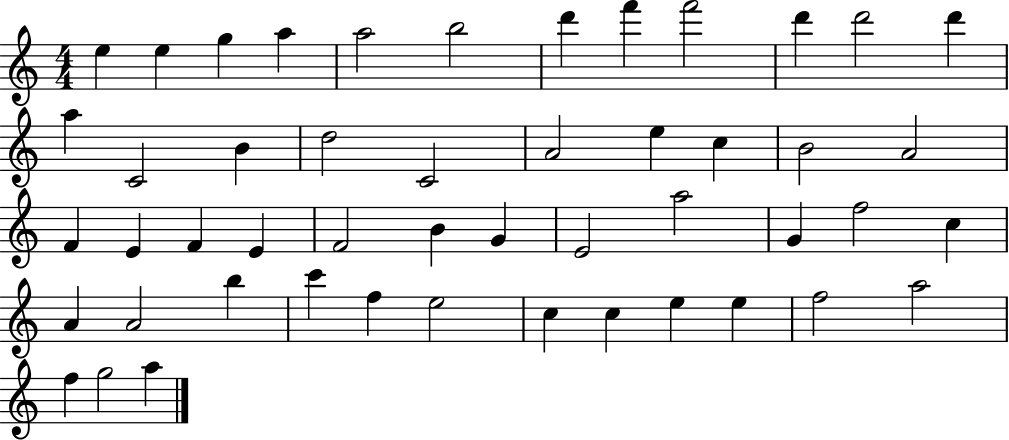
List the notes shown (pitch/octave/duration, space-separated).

E5/q E5/q G5/q A5/q A5/h B5/h D6/q F6/q F6/h D6/q D6/h D6/q A5/q C4/h B4/q D5/h C4/h A4/h E5/q C5/q B4/h A4/h F4/q E4/q F4/q E4/q F4/h B4/q G4/q E4/h A5/h G4/q F5/h C5/q A4/q A4/h B5/q C6/q F5/q E5/h C5/q C5/q E5/q E5/q F5/h A5/h F5/q G5/h A5/q